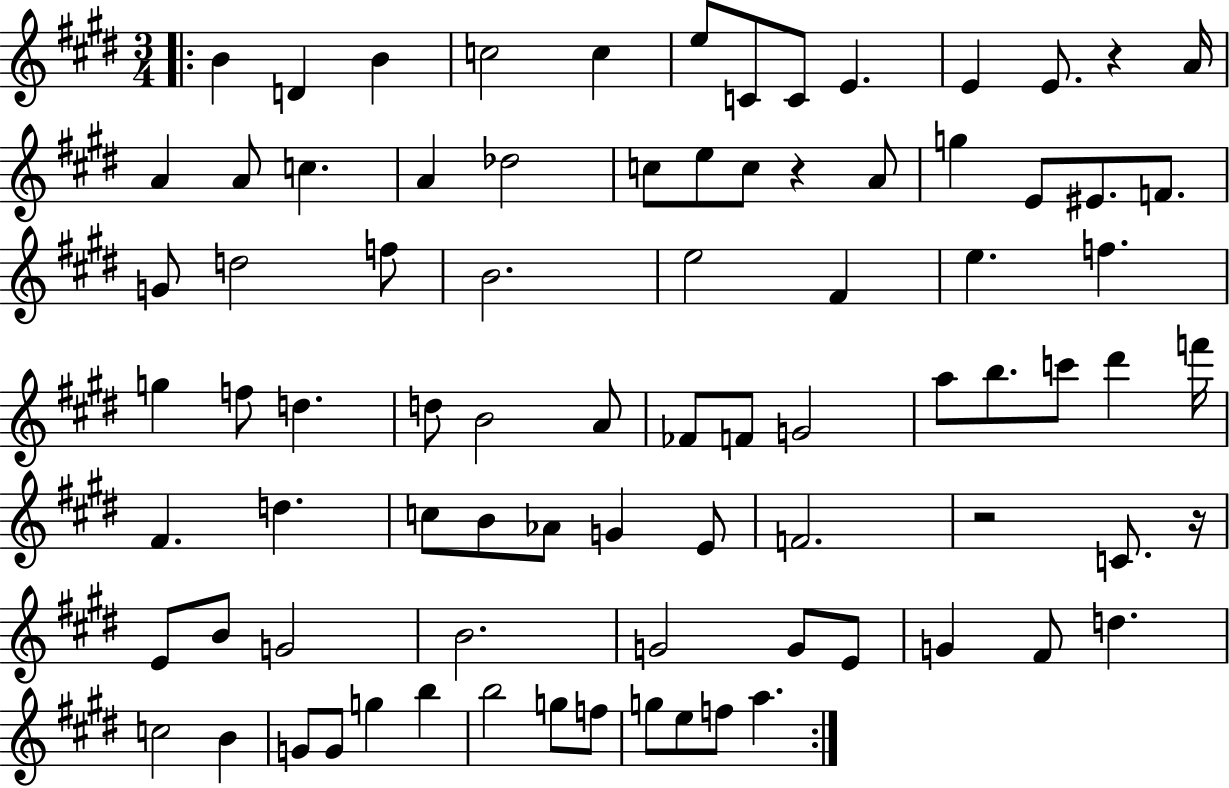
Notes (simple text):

B4/q D4/q B4/q C5/h C5/q E5/e C4/e C4/e E4/q. E4/q E4/e. R/q A4/s A4/q A4/e C5/q. A4/q Db5/h C5/e E5/e C5/e R/q A4/e G5/q E4/e E#4/e. F4/e. G4/e D5/h F5/e B4/h. E5/h F#4/q E5/q. F5/q. G5/q F5/e D5/q. D5/e B4/h A4/e Fb4/e F4/e G4/h A5/e B5/e. C6/e D#6/q F6/s F#4/q. D5/q. C5/e B4/e Ab4/e G4/q E4/e F4/h. R/h C4/e. R/s E4/e B4/e G4/h B4/h. G4/h G4/e E4/e G4/q F#4/e D5/q. C5/h B4/q G4/e G4/e G5/q B5/q B5/h G5/e F5/e G5/e E5/e F5/e A5/q.